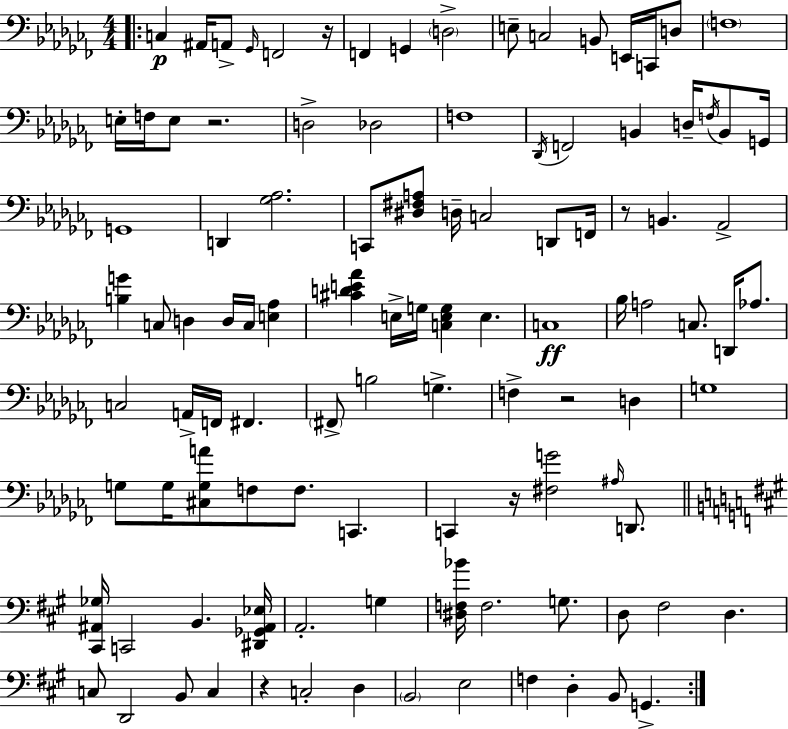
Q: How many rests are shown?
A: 6